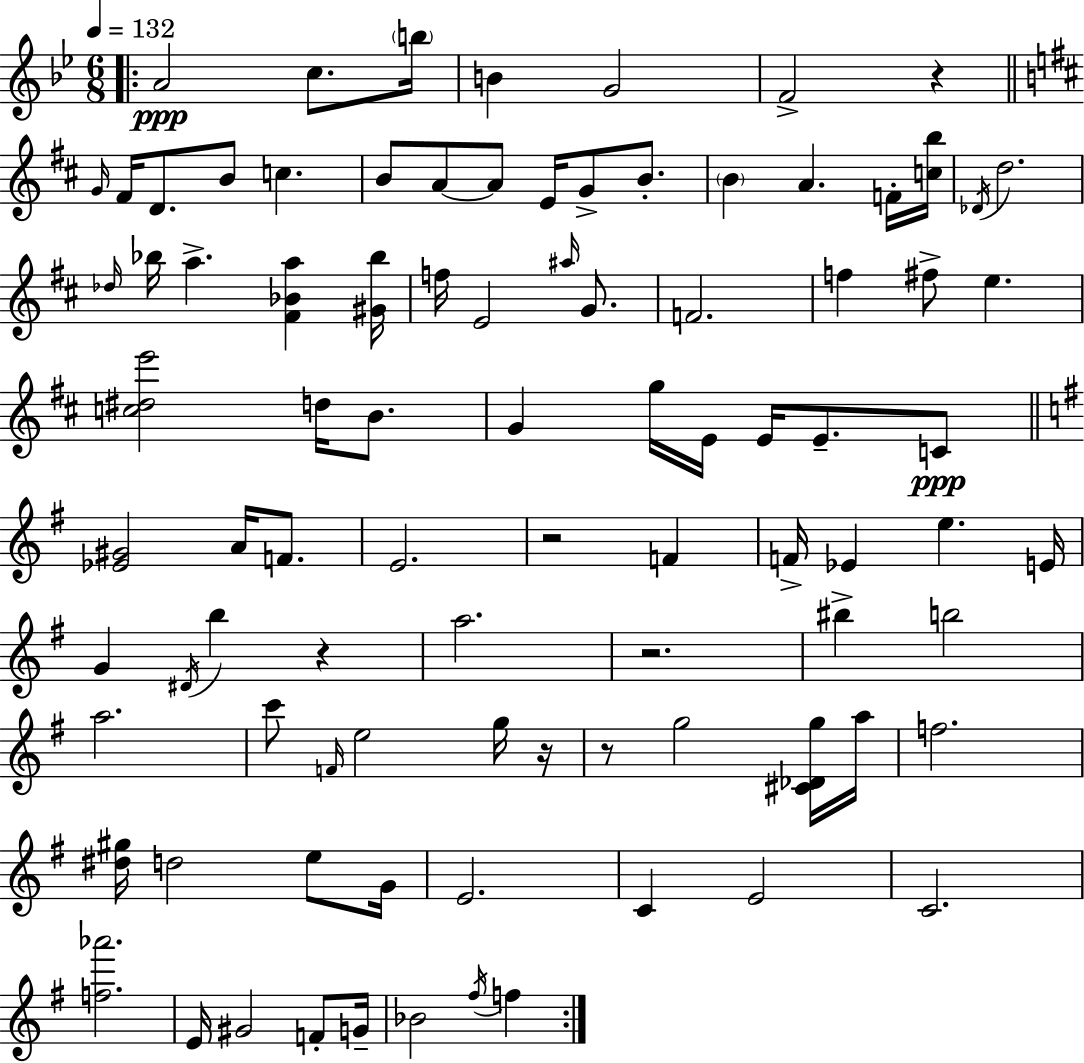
{
  \clef treble
  \numericTimeSignature
  \time 6/8
  \key bes \major
  \tempo 4 = 132
  \repeat volta 2 { \bar ".|:" a'2\ppp c''8. \parenthesize b''16 | b'4 g'2 | f'2-> r4 | \bar "||" \break \key d \major \grace { g'16 } fis'16 d'8. b'8 c''4. | b'8 a'8~ a'8 e'16 g'8-> b'8.-. | \parenthesize b'4 a'4. f'16-. <c'' b''>16 | \acciaccatura { des'16 } d''2. | \break \grace { des''16 } bes''16 a''4.-> <fis' bes' a''>4 <gis' bes''>16 | f''16 e'2 \grace { ais''16 } g'8. | f'2. | f''4 fis''8-> e''4. | \break <c'' dis'' e'''>2 d''16 b'8. | g'4 g''16 e'16 e'16 e'8.-- c'8\ppp | \bar "||" \break \key g \major <ees' gis'>2 a'16 f'8. | e'2. | r2 f'4 | f'16-> ees'4 e''4. e'16 | \break g'4 \acciaccatura { dis'16 } b''4 r4 | a''2. | r2. | bis''4-> b''2 | \break a''2. | c'''8 \grace { f'16 } e''2 g''16 r16 | r8 g''2 <cis' des' g''>16 a''16 | f''2. | \break <dis'' gis''>16 d''2 e''8 g'16 | e'2. | c'4 e'2 | c'2. | \break <f'' aes'''>2. | e'16 gis'2 f'8-. g'16-- | bes'2 \acciaccatura { fis''16 } f''4 | }
}